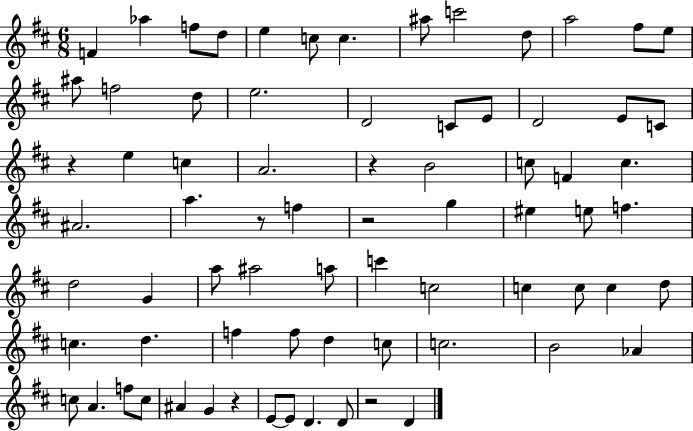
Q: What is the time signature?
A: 6/8